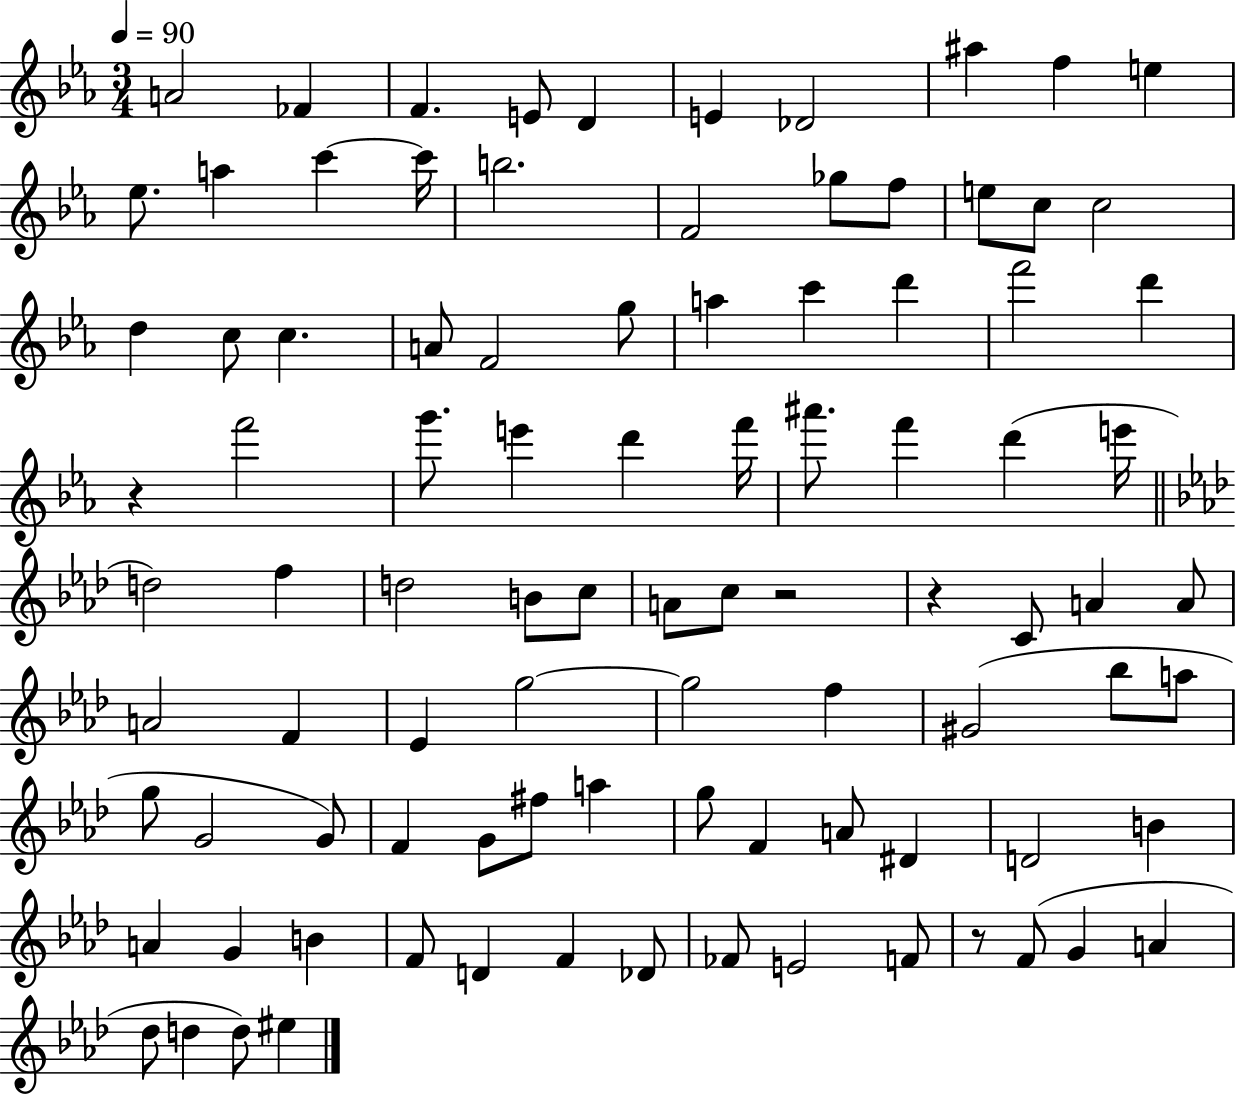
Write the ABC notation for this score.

X:1
T:
M:3/4
L:1/8
Q:1/4=90
K:Eb
=A4 _F2 | F3 =E D2 | =E2 _D4 | ^a2 f2 =e2 |
e3/2 =a2 c'2- c'/2 | =b6 | F4 _g f | =e c c4 |
d2 c c3 | =A F4 g | =a2 c'2 d'2 | f'4 d'2 |
z2 f'4 | g'3/2 =e'2 d'2 f'/2 | ^a'3/2 f'2 (d'2 =e'/2 ||
K:Fm
=d4) f2 | =d4 =B c | =A c z4 | z2 C =A2 =A |
=A4 F2 | E2 g4- | g4 f2 | (^G4 b =a |
g G4 G) | F2 G ^f =a2 | g F2 =A ^D2 | =D4 =B2 |
=A2 G2 =B2 | F =D2 F2 _D | _F =E4 =F | z (F G2 =A2 |
d =d2 =d) ^e2 |]